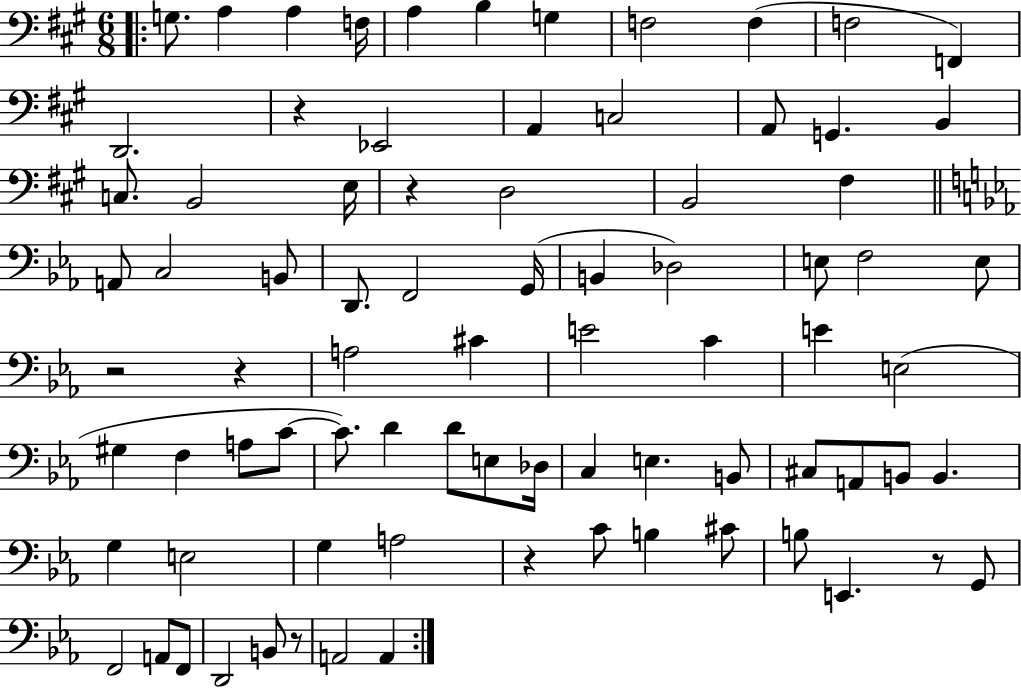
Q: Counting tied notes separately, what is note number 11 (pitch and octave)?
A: F2